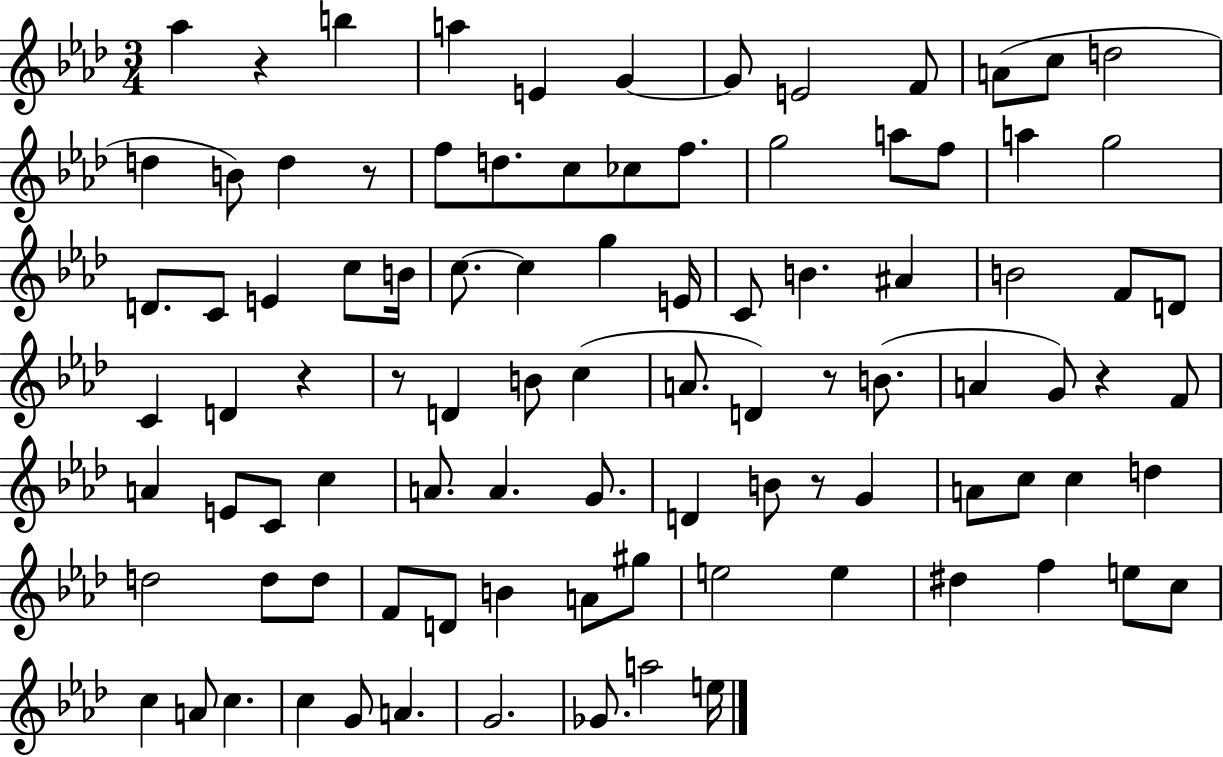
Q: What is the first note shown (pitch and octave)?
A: Ab5